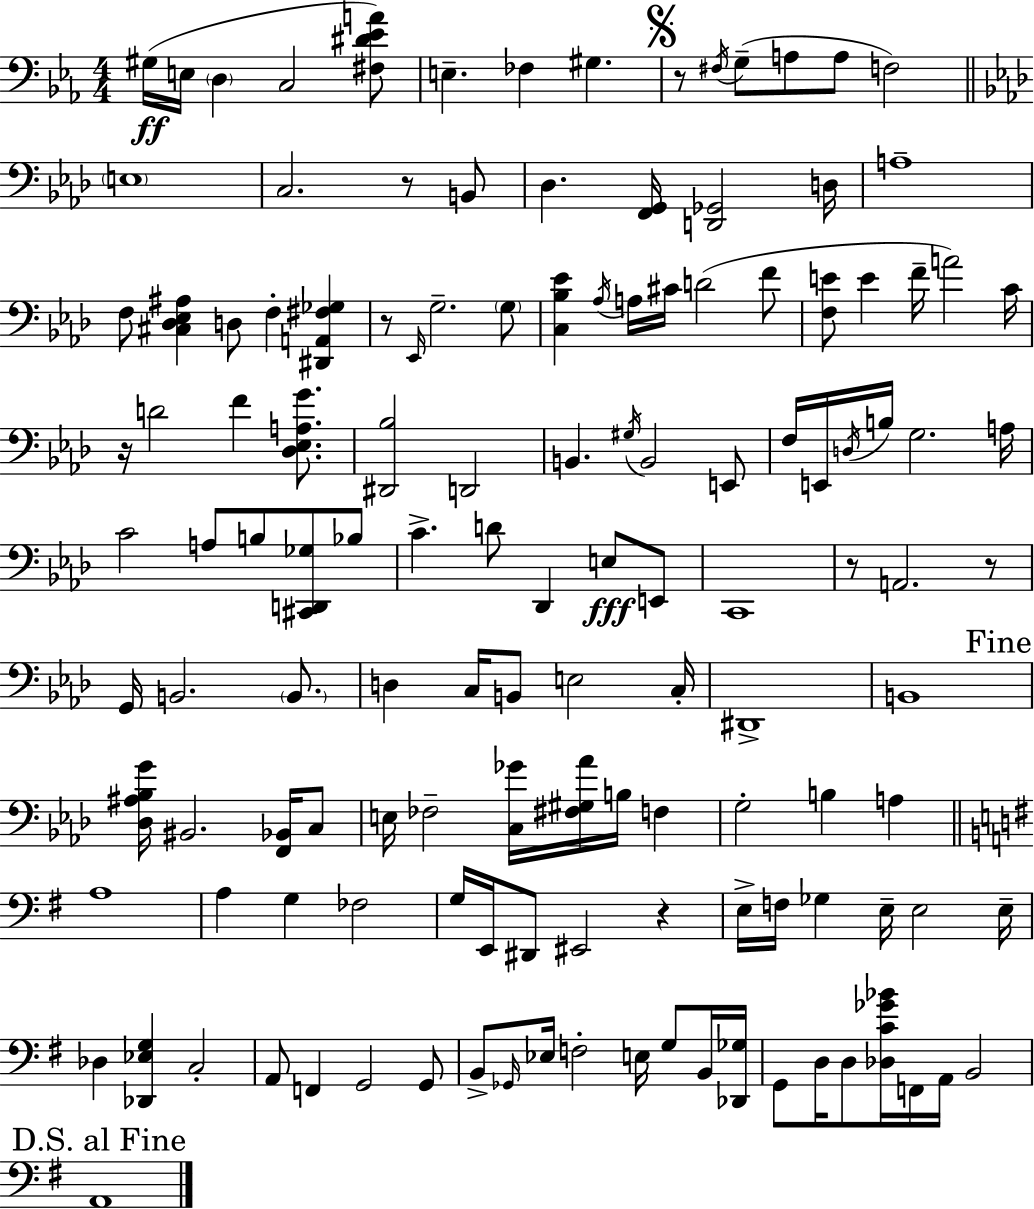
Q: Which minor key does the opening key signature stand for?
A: C minor